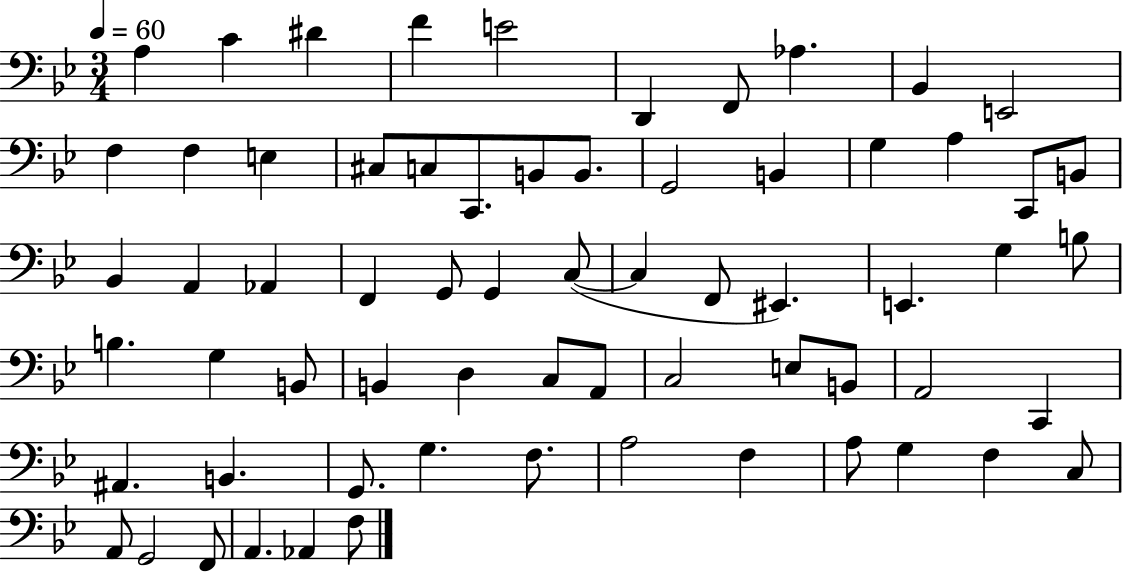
A3/q C4/q D#4/q F4/q E4/h D2/q F2/e Ab3/q. Bb2/q E2/h F3/q F3/q E3/q C#3/e C3/e C2/e. B2/e B2/e. G2/h B2/q G3/q A3/q C2/e B2/e Bb2/q A2/q Ab2/q F2/q G2/e G2/q C3/e C3/q F2/e E#2/q. E2/q. G3/q B3/e B3/q. G3/q B2/e B2/q D3/q C3/e A2/e C3/h E3/e B2/e A2/h C2/q A#2/q. B2/q. G2/e. G3/q. F3/e. A3/h F3/q A3/e G3/q F3/q C3/e A2/e G2/h F2/e A2/q. Ab2/q F3/e